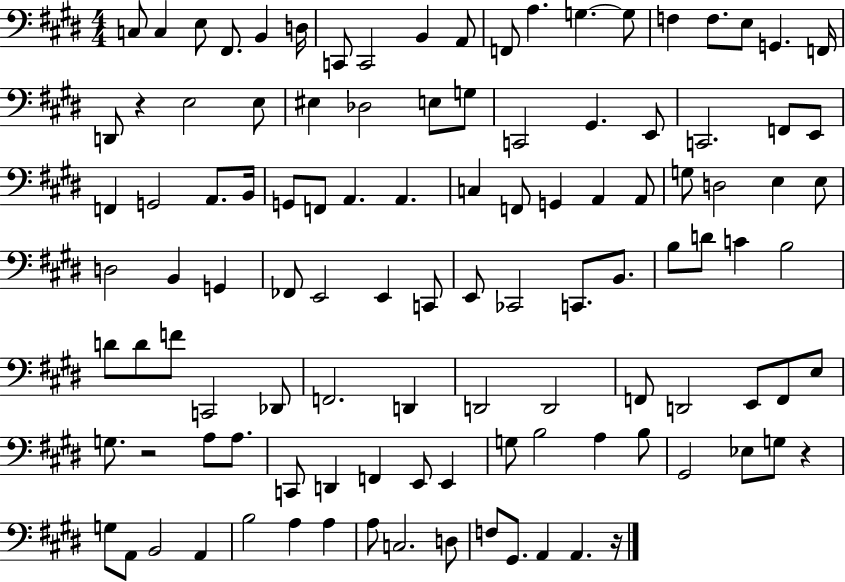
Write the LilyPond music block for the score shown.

{
  \clef bass
  \numericTimeSignature
  \time 4/4
  \key e \major
  c8 c4 e8 fis,8. b,4 d16 | c,8 c,2 b,4 a,8 | f,8 a4. g4.~ g8 | f4 f8. e8 g,4. f,16 | \break d,8 r4 e2 e8 | eis4 des2 e8 g8 | c,2 gis,4. e,8 | c,2. f,8 e,8 | \break f,4 g,2 a,8. b,16 | g,8 f,8 a,4. a,4. | c4 f,8 g,4 a,4 a,8 | g8 d2 e4 e8 | \break d2 b,4 g,4 | fes,8 e,2 e,4 c,8 | e,8 ces,2 c,8. b,8. | b8 d'8 c'4 b2 | \break d'8 d'8 f'8 c,2 des,8 | f,2. d,4 | d,2 d,2 | f,8 d,2 e,8 f,8 e8 | \break g8. r2 a8 a8. | c,8 d,4 f,4 e,8 e,4 | g8 b2 a4 b8 | gis,2 ees8 g8 r4 | \break g8 a,8 b,2 a,4 | b2 a4 a4 | a8 c2. d8 | f8 gis,8. a,4 a,4. r16 | \break \bar "|."
}